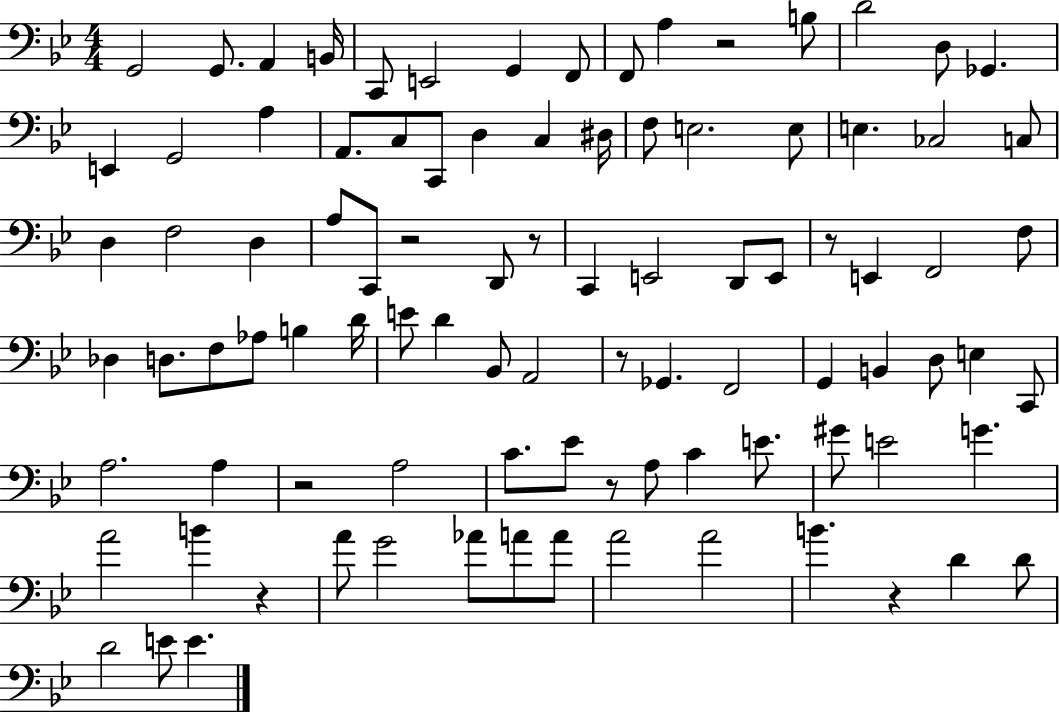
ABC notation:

X:1
T:
M:4/4
L:1/8
K:Bb clef=bass
G,,4 G,,3/2 A,,2 =B,,/2 | C,, =E,,4 G,,2 F,, | F,, A,2 z4 =B, | D4 D, _G,,3 |
=E,,2 G,,4 A,2 | A,,3/2 C, C,, D,2 C,2 ^D,/2 | F, =E,6 =E, | =E,3 _C,4 =C, |
D,2 F,4 D,2 | A, C,, z4 D,, z | C,,2 =E,,4 D,, =E,, | z =E,,2 F,,4 F, |
_D,2 =D,3/2 F, _A, =B,2 =D/2 | =E D2 B,, A,,4 | z _G,,3 F,,4 | G,,2 =B,,2 D, =E,2 C,, |
A,6 A,2 | z4 A,4 | C3/2 E z A, C2 =E3/2 | ^G =E4 =G3 |
A4 =B2 z2 | A G4 _A =A =A | A4 A4 | =B3 z2 D2 D |
D4 =E =E3 |]